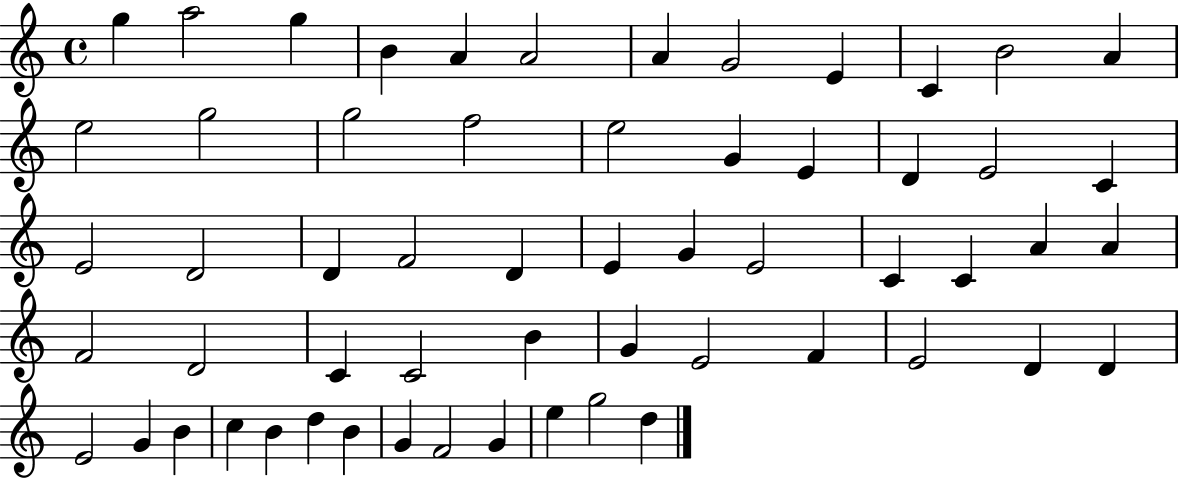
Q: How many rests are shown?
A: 0